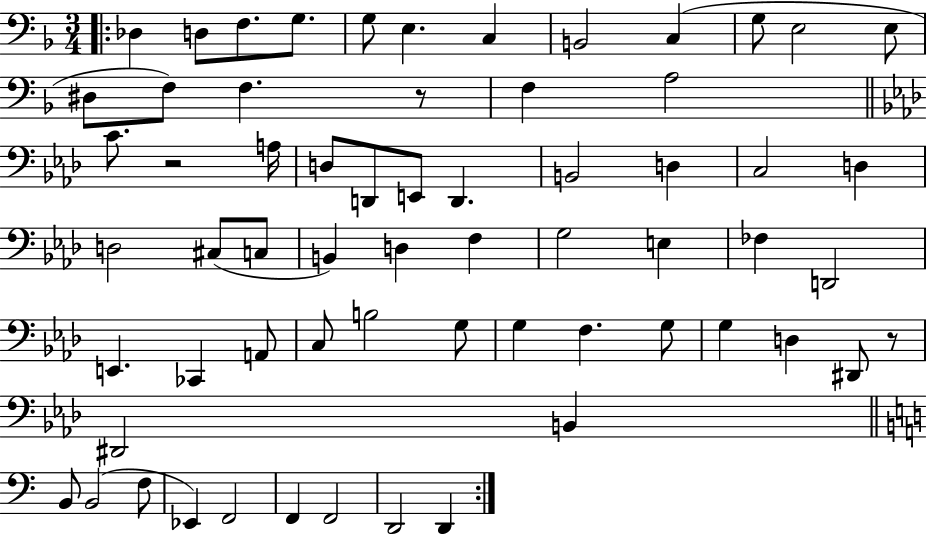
{
  \clef bass
  \numericTimeSignature
  \time 3/4
  \key f \major
  \repeat volta 2 { \bar ".|:" des4 d8 f8. g8. | g8 e4. c4 | b,2 c4( | g8 e2 e8 | \break dis8 f8) f4. r8 | f4 a2 | \bar "||" \break \key aes \major c'8. r2 a16 | d8 d,8 e,8 d,4. | b,2 d4 | c2 d4 | \break d2 cis8( c8 | b,4) d4 f4 | g2 e4 | fes4 d,2 | \break e,4. ces,4 a,8 | c8 b2 g8 | g4 f4. g8 | g4 d4 dis,8 r8 | \break dis,2 b,4 | \bar "||" \break \key c \major b,8 b,2( f8 | ees,4) f,2 | f,4 f,2 | d,2 d,4 | \break }
}